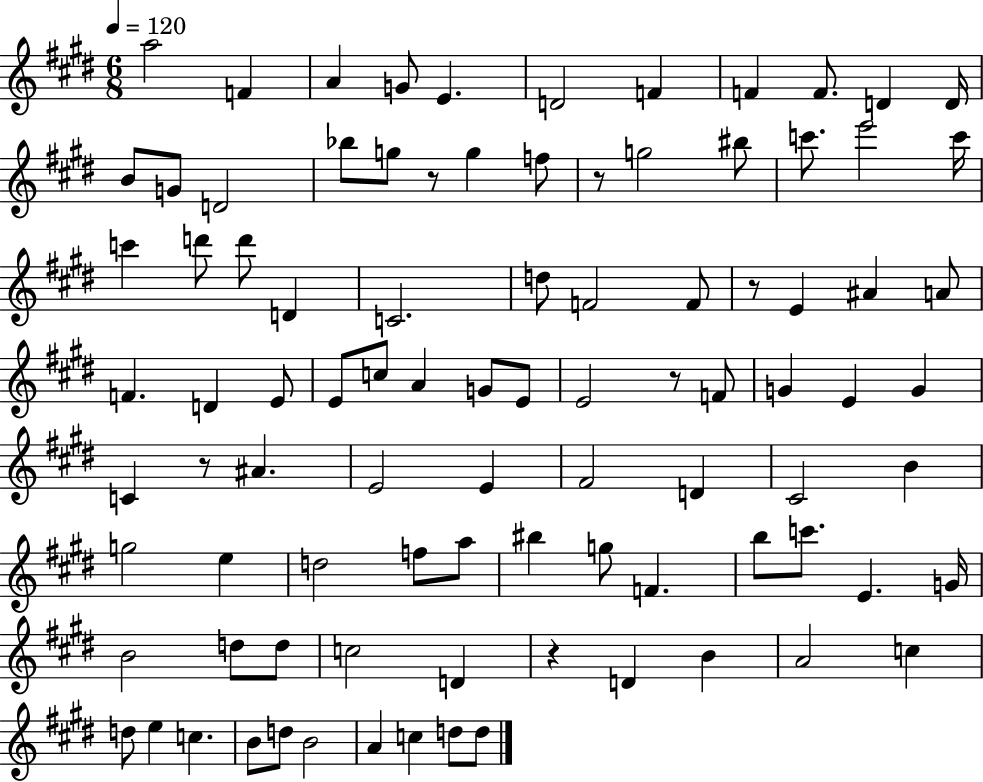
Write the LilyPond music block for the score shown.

{
  \clef treble
  \numericTimeSignature
  \time 6/8
  \key e \major
  \tempo 4 = 120
  a''2 f'4 | a'4 g'8 e'4. | d'2 f'4 | f'4 f'8. d'4 d'16 | \break b'8 g'8 d'2 | bes''8 g''8 r8 g''4 f''8 | r8 g''2 bis''8 | c'''8. e'''2 c'''16 | \break c'''4 d'''8 d'''8 d'4 | c'2. | d''8 f'2 f'8 | r8 e'4 ais'4 a'8 | \break f'4. d'4 e'8 | e'8 c''8 a'4 g'8 e'8 | e'2 r8 f'8 | g'4 e'4 g'4 | \break c'4 r8 ais'4. | e'2 e'4 | fis'2 d'4 | cis'2 b'4 | \break g''2 e''4 | d''2 f''8 a''8 | bis''4 g''8 f'4. | b''8 c'''8. e'4. g'16 | \break b'2 d''8 d''8 | c''2 d'4 | r4 d'4 b'4 | a'2 c''4 | \break d''8 e''4 c''4. | b'8 d''8 b'2 | a'4 c''4 d''8 d''8 | \bar "|."
}